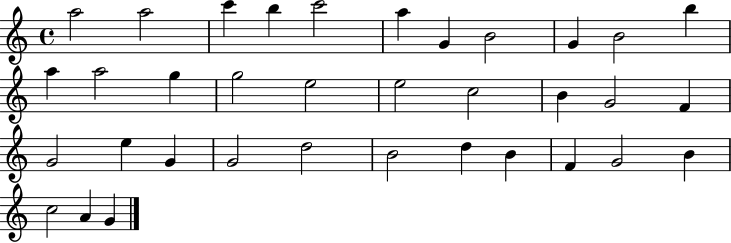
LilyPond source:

{
  \clef treble
  \time 4/4
  \defaultTimeSignature
  \key c \major
  a''2 a''2 | c'''4 b''4 c'''2 | a''4 g'4 b'2 | g'4 b'2 b''4 | \break a''4 a''2 g''4 | g''2 e''2 | e''2 c''2 | b'4 g'2 f'4 | \break g'2 e''4 g'4 | g'2 d''2 | b'2 d''4 b'4 | f'4 g'2 b'4 | \break c''2 a'4 g'4 | \bar "|."
}